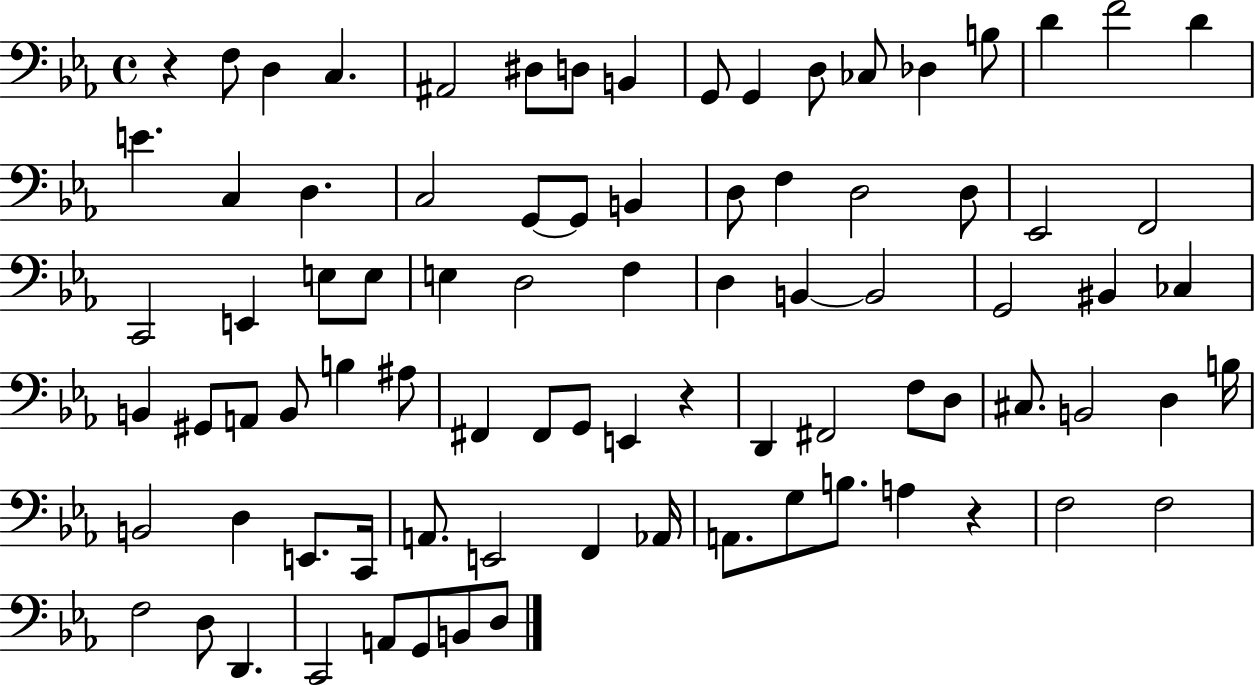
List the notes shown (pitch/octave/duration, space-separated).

R/q F3/e D3/q C3/q. A#2/h D#3/e D3/e B2/q G2/e G2/q D3/e Cb3/e Db3/q B3/e D4/q F4/h D4/q E4/q. C3/q D3/q. C3/h G2/e G2/e B2/q D3/e F3/q D3/h D3/e Eb2/h F2/h C2/h E2/q E3/e E3/e E3/q D3/h F3/q D3/q B2/q B2/h G2/h B#2/q Cb3/q B2/q G#2/e A2/e B2/e B3/q A#3/e F#2/q F#2/e G2/e E2/q R/q D2/q F#2/h F3/e D3/e C#3/e. B2/h D3/q B3/s B2/h D3/q E2/e. C2/s A2/e. E2/h F2/q Ab2/s A2/e. G3/e B3/e. A3/q R/q F3/h F3/h F3/h D3/e D2/q. C2/h A2/e G2/e B2/e D3/e